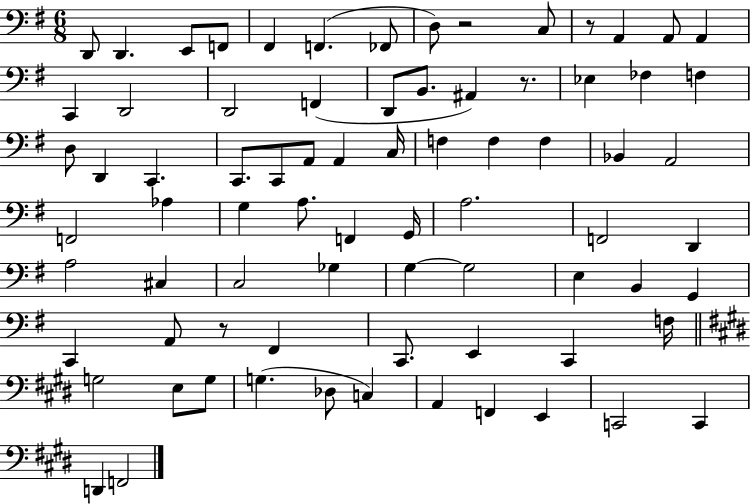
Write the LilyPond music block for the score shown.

{
  \clef bass
  \numericTimeSignature
  \time 6/8
  \key g \major
  d,8 d,4. e,8 f,8 | fis,4 f,4.( fes,8 | d8) r2 c8 | r8 a,4 a,8 a,4 | \break c,4 d,2 | d,2 f,4( | d,8 b,8. ais,4) r8. | ees4 fes4 f4 | \break d8 d,4 c,4. | c,8. c,8 a,8 a,4 c16 | f4 f4 f4 | bes,4 a,2 | \break f,2 aes4 | g4 a8. f,4 g,16 | a2. | f,2 d,4 | \break a2 cis4 | c2 ges4 | g4~ g2 | e4 b,4 g,4 | \break c,4 a,8 r8 fis,4 | c,8. e,4 c,4 f16 | \bar "||" \break \key e \major g2 e8 g8 | g4.( des8 c4) | a,4 f,4 e,4 | c,2 c,4 | \break d,4 f,2 | \bar "|."
}